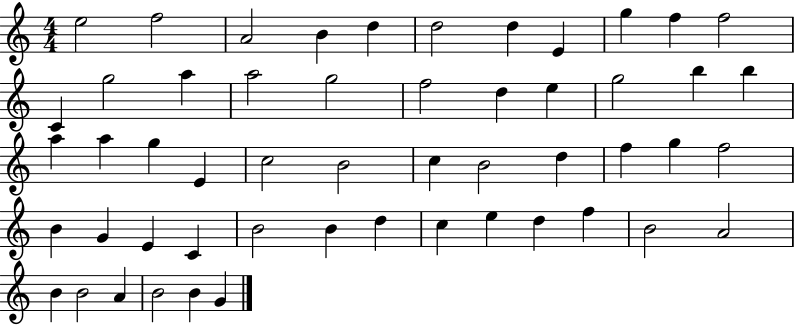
X:1
T:
M:4/4
L:1/8
K:C
e4 f4 | A4 B2 d2 | d4 d2 E2 | g2 f2 f4 |
C2 g4 a2 | a4 g4 | f4 d2 e2 | g4 b2 b2 |
a2 a2 g2 E2 | c4 B4 | c2 B4 d2 | f2 g2 f4 |
B2 G2 E2 C2 | B4 B2 d2 | c2 e2 d2 f2 | B4 A4 |
B2 B4 A2 | B4 B2 G2 |]